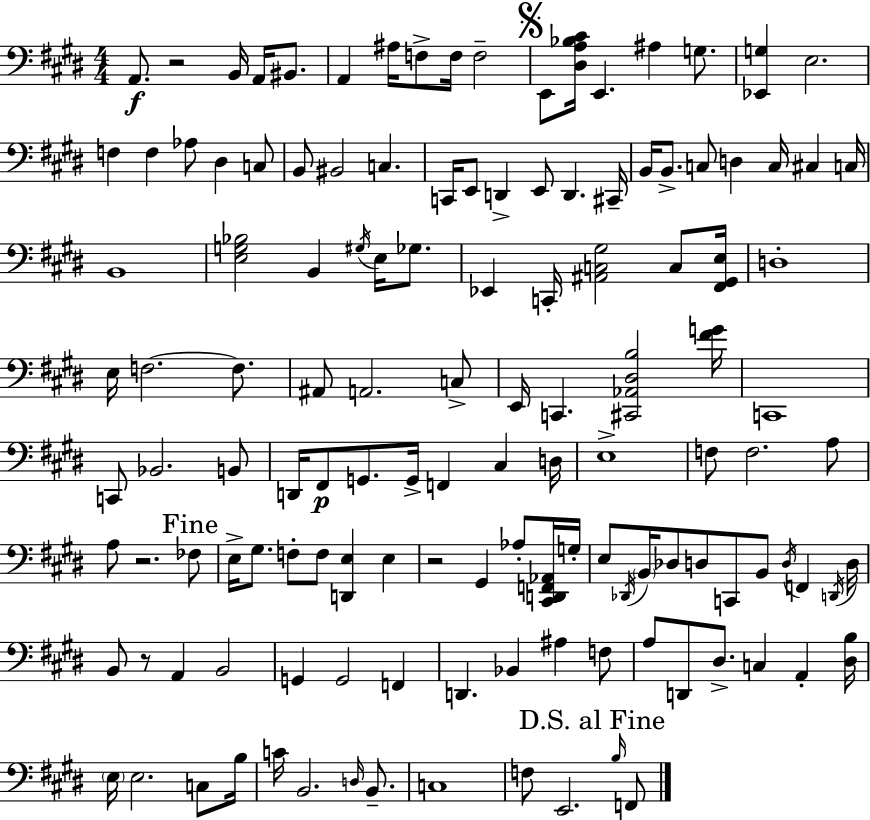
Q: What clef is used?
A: bass